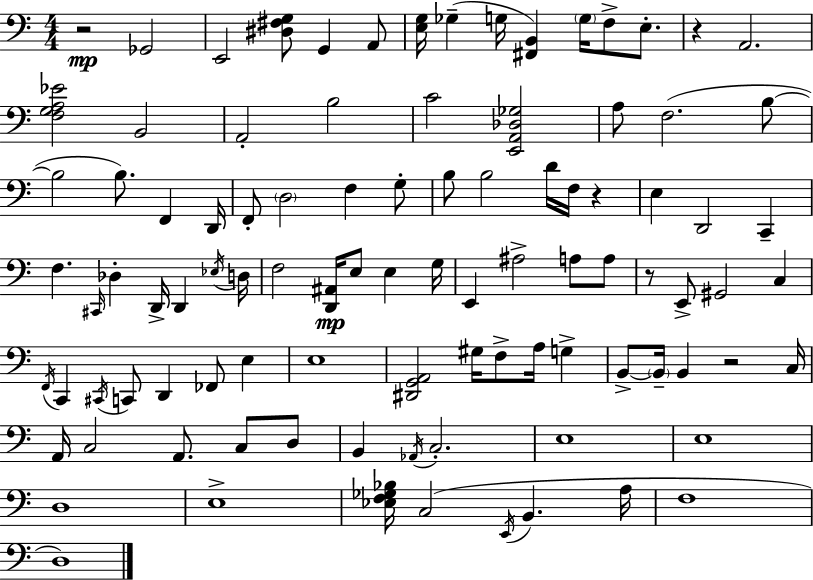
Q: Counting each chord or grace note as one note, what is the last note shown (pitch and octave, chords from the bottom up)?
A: D3